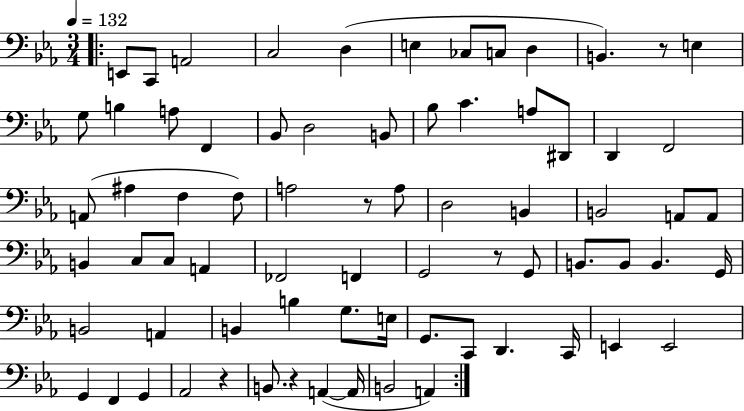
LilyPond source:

{
  \clef bass
  \numericTimeSignature
  \time 3/4
  \key ees \major
  \tempo 4 = 132
  \repeat volta 2 { \bar ".|:" e,8 c,8 a,2 | c2 d4( | e4 ces8 c8 d4 | b,4.) r8 e4 | \break g8 b4 a8 f,4 | bes,8 d2 b,8 | bes8 c'4. a8 dis,8 | d,4 f,2 | \break a,8( ais4 f4 f8) | a2 r8 a8 | d2 b,4 | b,2 a,8 a,8 | \break b,4 c8 c8 a,4 | fes,2 f,4 | g,2 r8 g,8 | b,8. b,8 b,4. g,16 | \break b,2 a,4 | b,4 b4 g8. e16 | g,8. c,8 d,4. c,16 | e,4 e,2 | \break g,4 f,4 g,4 | aes,2 r4 | b,8. r4 a,4~( a,16 | b,2 a,4) | \break }
}